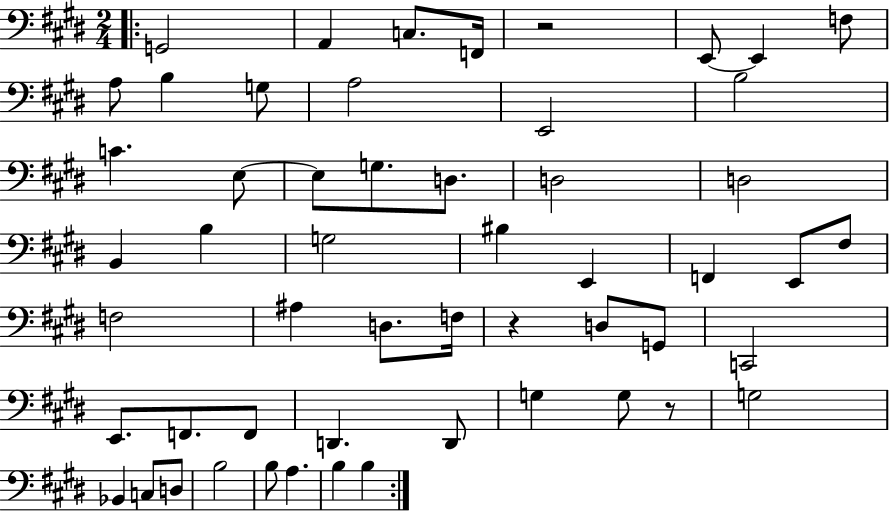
X:1
T:
M:2/4
L:1/8
K:E clef=bass
|: =G,,4 | A,,2 =C,3/2 =F,,/2 | z4 | E,,- E,,2 =F, |
A, B,2 =G, | A,4 | E,,4 | B,4 |
=C3 E,- | E, =G,3/2 =D,3/2 | =D,4 | =D,4 |
B,,2 B,2 | =G,4 | ^B,2 E,,2 | =F,,2 E,, ^F, |
=F,4 | ^A,2 =D,3/2 =F,/2 | z2 =D, =G,, | =C,,4 |
E,,3/2 =F,,3/2 =F,, | =D,,3 =D,, | =G,2 =G, z | =G,4 |
_B,,2 =C, =D, | B,4 | B, A,3 | B,2 B,2 :|